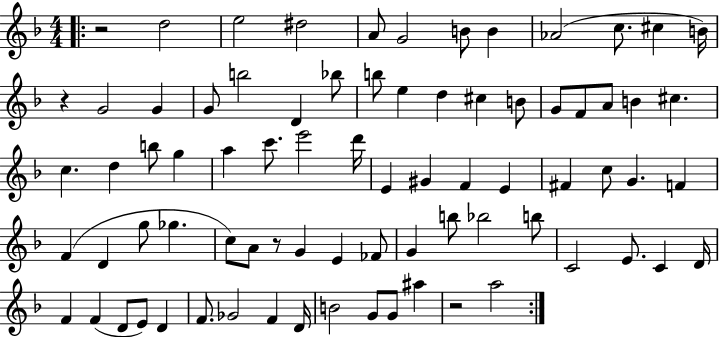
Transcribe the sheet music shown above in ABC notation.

X:1
T:
M:4/4
L:1/8
K:F
|: z4 d4 | e4 ^d4 | A G4 =B =B2 | (_A4 c3/2 ^c2 =B/2) |
z2 G4 G2 | G =b4 D2 _b | =b e2 d2 ^c2 =B | G F A =B2 ^c3 |
c3 d2 =b g2 | a2 c'3/2 e'4 d'/2 | E2 ^G2 F2 E2 | ^F2 c G3 =F2 |
(F2 D2 g _g3 | c) A z G2 E2 _F | G2 =b _b4 =b | C4 E3/2 C2 D/2 |
F2 (F2 D E) D2 | F3/2 _G4 F2 D/2 | =B4 G G ^a2 | z4 a4 :|